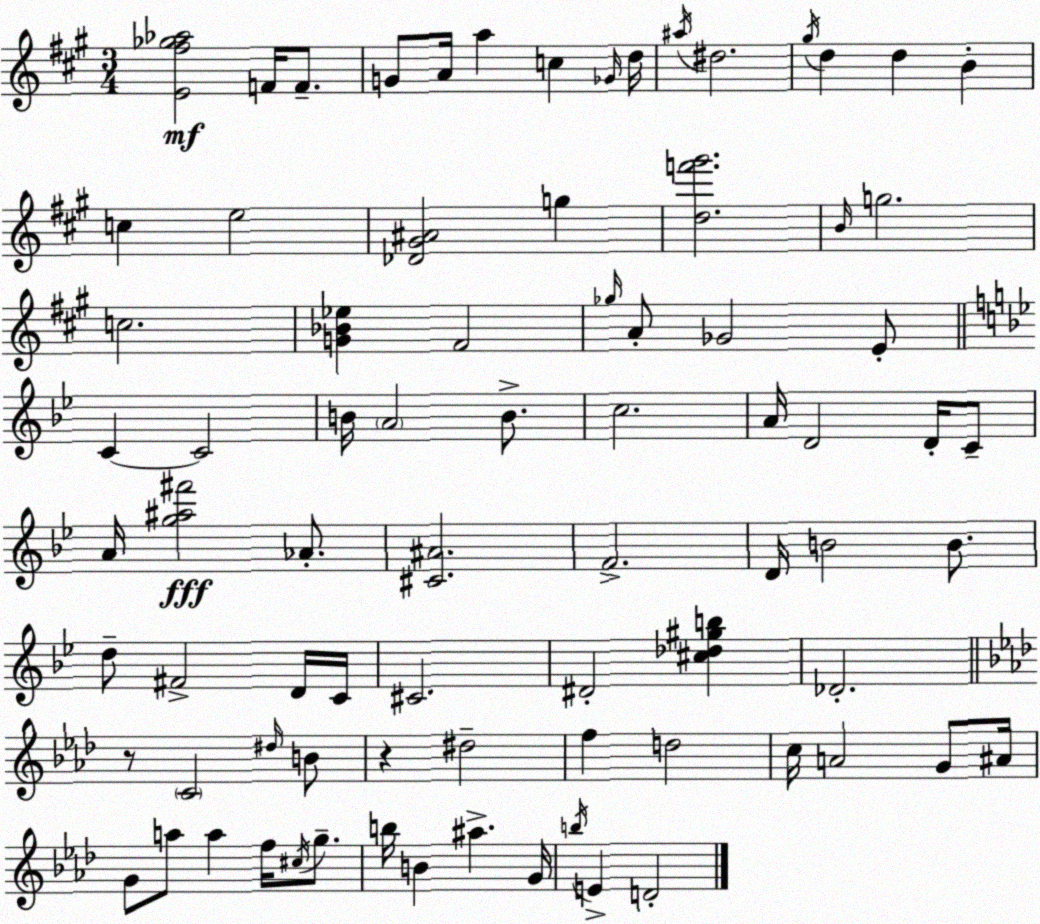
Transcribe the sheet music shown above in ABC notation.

X:1
T:
M:3/4
L:1/8
K:A
!mf![Ef_g_a]4 =F/2 !tenuto!=F3/2 | =G A/2 a2 =c2 {_G/2} d/2 | {/^a/2} ^d6 | {/g/2} d2 d2 .B2 |
=c2 e4 | [_DG^A]4 =g2 | [d=f'g']6 | {B/2} =g6 |
=c6 | [=G_B_e]2 F4 | {_g/2} .A _G4 .E ||
K:Gm
C2- C4 | =B/2 A4 !accent!=B3/2 | c6 | A/2 D4 .D/2 !tenuto!C |
A/2 !fff![g^a^f']4 ._A3/2 | [^C^A]6 | !accent!F6 | D/2 =B4 =B3/2 |
!tenuto!d !accent!^F4 D/2 C/2 | ^C6 | .^D4 [^c_d^g=b]2 | ._D6 ||
K:Ab
z C4 {^d/2} =B | z2 !tenuto!^d4 | f2 =d4 | c/2 =A4 G ^A/2 |
G =a =a2 f/2 {/^c/2} !tenuto!g3/2 | =b/2 =B2 !accent!^a3 G/2 | {/=b/2} !accent!=E2 .=D4 |]